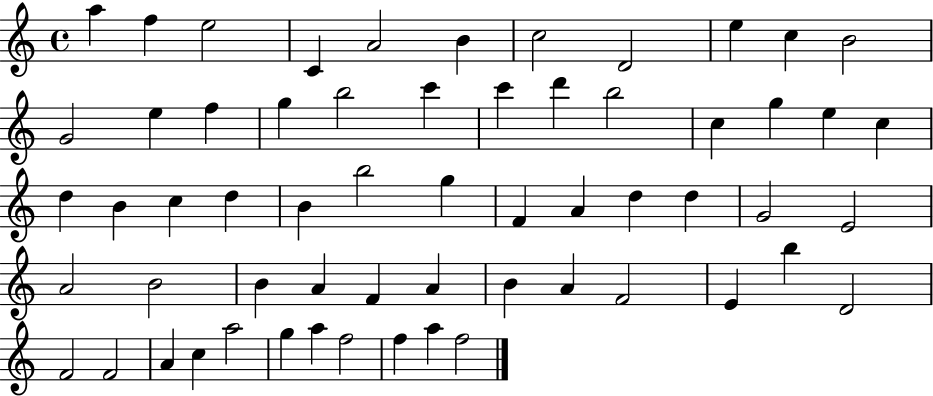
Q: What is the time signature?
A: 4/4